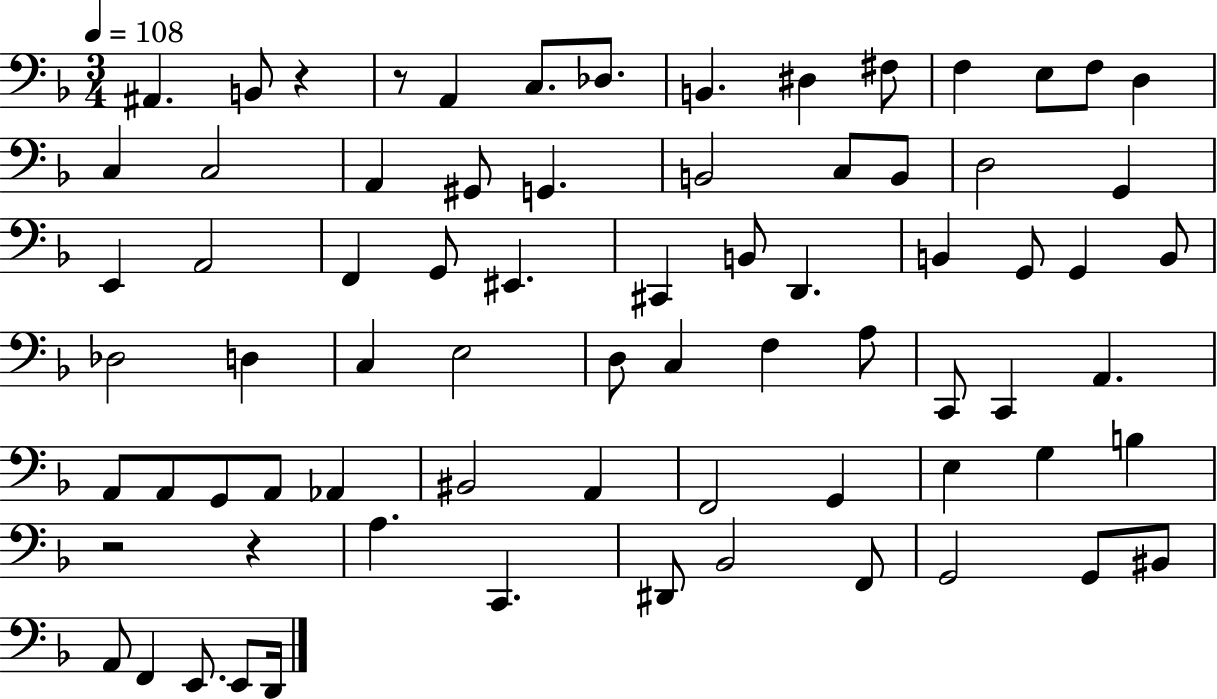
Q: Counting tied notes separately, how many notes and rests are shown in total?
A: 74